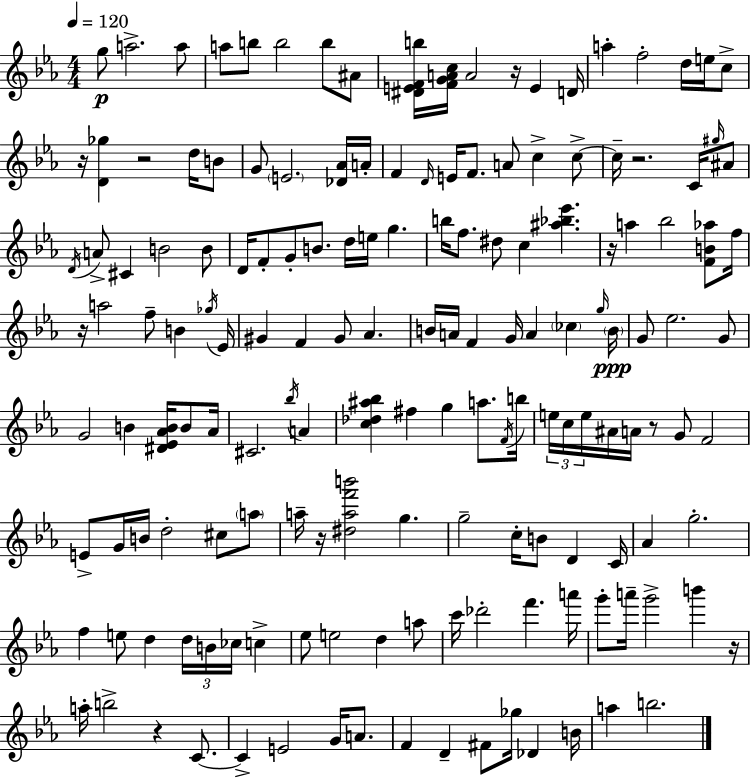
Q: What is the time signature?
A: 4/4